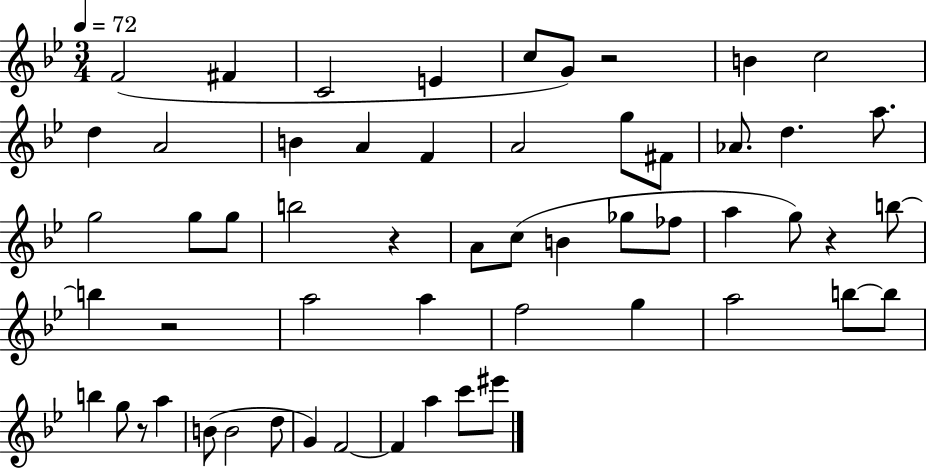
F4/h F#4/q C4/h E4/q C5/e G4/e R/h B4/q C5/h D5/q A4/h B4/q A4/q F4/q A4/h G5/e F#4/e Ab4/e. D5/q. A5/e. G5/h G5/e G5/e B5/h R/q A4/e C5/e B4/q Gb5/e Fb5/e A5/q G5/e R/q B5/e B5/q R/h A5/h A5/q F5/h G5/q A5/h B5/e B5/e B5/q G5/e R/e A5/q B4/e B4/h D5/e G4/q F4/h F4/q A5/q C6/e E#6/e